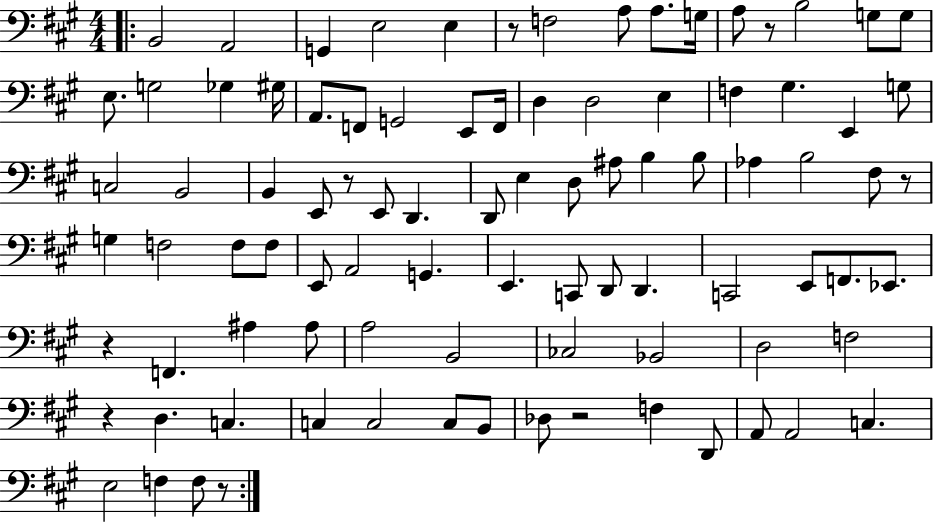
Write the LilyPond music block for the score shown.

{
  \clef bass
  \numericTimeSignature
  \time 4/4
  \key a \major
  \repeat volta 2 { \bar ".|:" b,2 a,2 | g,4 e2 e4 | r8 f2 a8 a8. g16 | a8 r8 b2 g8 g8 | \break e8. g2 ges4 gis16 | a,8. f,8 g,2 e,8 f,16 | d4 d2 e4 | f4 gis4. e,4 g8 | \break c2 b,2 | b,4 e,8 r8 e,8 d,4. | d,8 e4 d8 ais8 b4 b8 | aes4 b2 fis8 r8 | \break g4 f2 f8 f8 | e,8 a,2 g,4. | e,4. c,8 d,8 d,4. | c,2 e,8 f,8. ees,8. | \break r4 f,4. ais4 ais8 | a2 b,2 | ces2 bes,2 | d2 f2 | \break r4 d4. c4. | c4 c2 c8 b,8 | des8 r2 f4 d,8 | a,8 a,2 c4. | \break e2 f4 f8 r8 | }
}